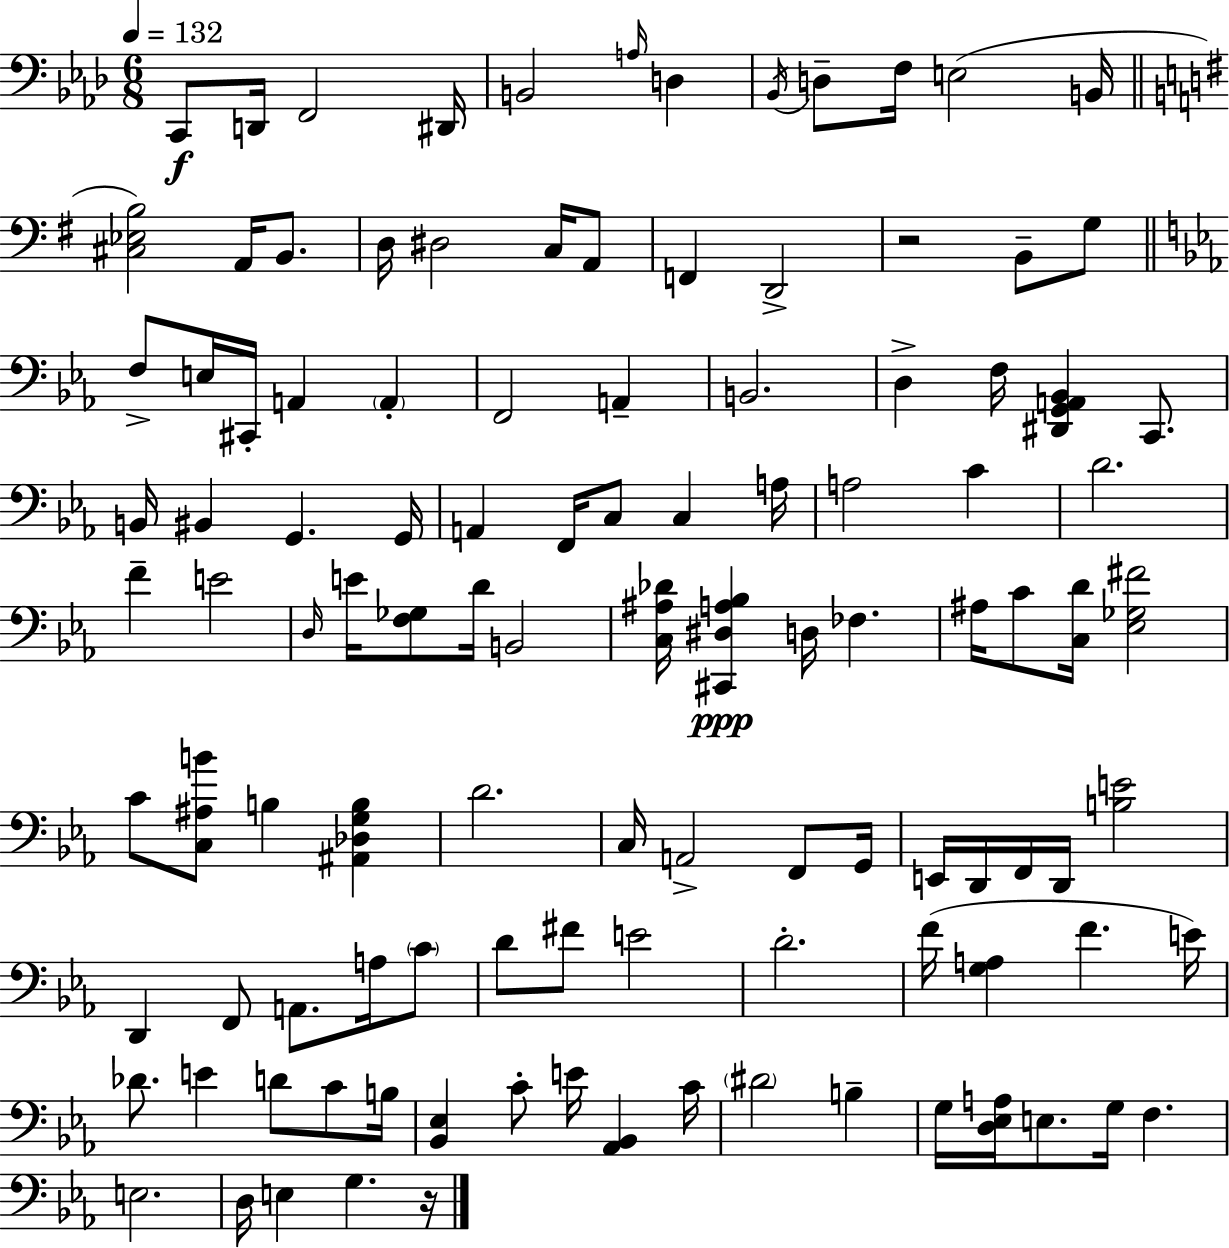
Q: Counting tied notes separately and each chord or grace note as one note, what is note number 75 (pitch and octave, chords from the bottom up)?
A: D2